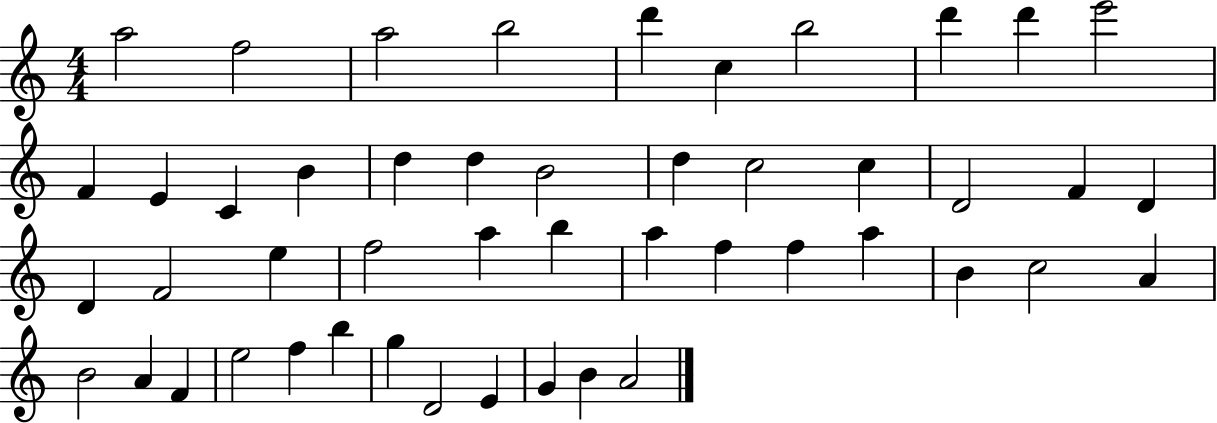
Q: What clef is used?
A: treble